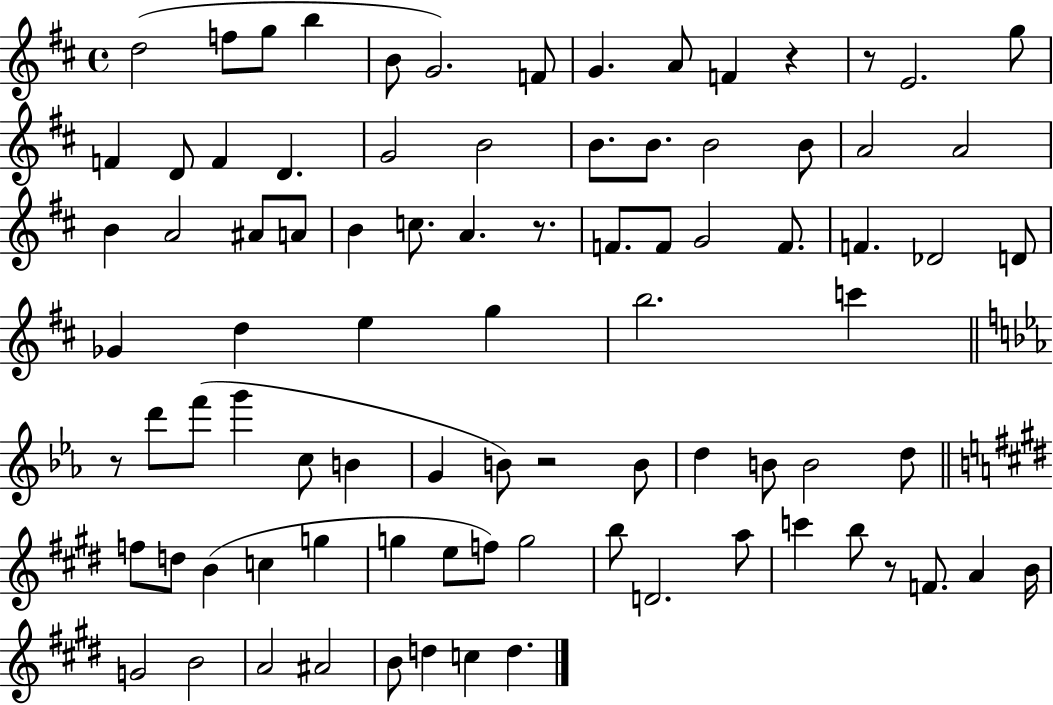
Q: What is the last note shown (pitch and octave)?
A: D5